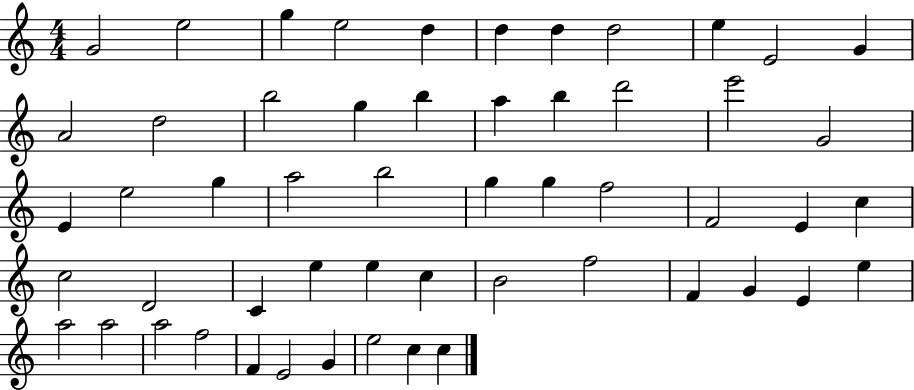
G4/h E5/h G5/q E5/h D5/q D5/q D5/q D5/h E5/q E4/h G4/q A4/h D5/h B5/h G5/q B5/q A5/q B5/q D6/h E6/h G4/h E4/q E5/h G5/q A5/h B5/h G5/q G5/q F5/h F4/h E4/q C5/q C5/h D4/h C4/q E5/q E5/q C5/q B4/h F5/h F4/q G4/q E4/q E5/q A5/h A5/h A5/h F5/h F4/q E4/h G4/q E5/h C5/q C5/q